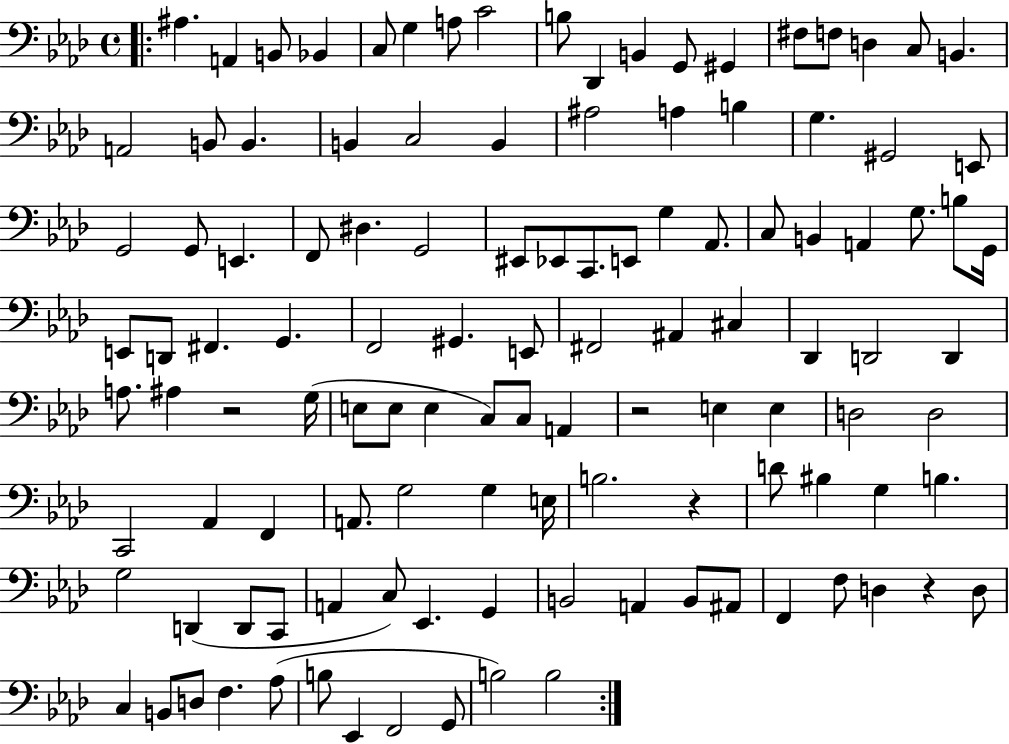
A#3/q. A2/q B2/e Bb2/q C3/e G3/q A3/e C4/h B3/e Db2/q B2/q G2/e G#2/q F#3/e F3/e D3/q C3/e B2/q. A2/h B2/e B2/q. B2/q C3/h B2/q A#3/h A3/q B3/q G3/q. G#2/h E2/e G2/h G2/e E2/q. F2/e D#3/q. G2/h E#2/e Eb2/e C2/e. E2/e G3/q Ab2/e. C3/e B2/q A2/q G3/e. B3/e G2/s E2/e D2/e F#2/q. G2/q. F2/h G#2/q. E2/e F#2/h A#2/q C#3/q Db2/q D2/h D2/q A3/e. A#3/q R/h G3/s E3/e E3/e E3/q C3/e C3/e A2/q R/h E3/q E3/q D3/h D3/h C2/h Ab2/q F2/q A2/e. G3/h G3/q E3/s B3/h. R/q D4/e B#3/q G3/q B3/q. G3/h D2/q D2/e C2/e A2/q C3/e Eb2/q. G2/q B2/h A2/q B2/e A#2/e F2/q F3/e D3/q R/q D3/e C3/q B2/e D3/e F3/q. Ab3/e B3/e Eb2/q F2/h G2/e B3/h B3/h